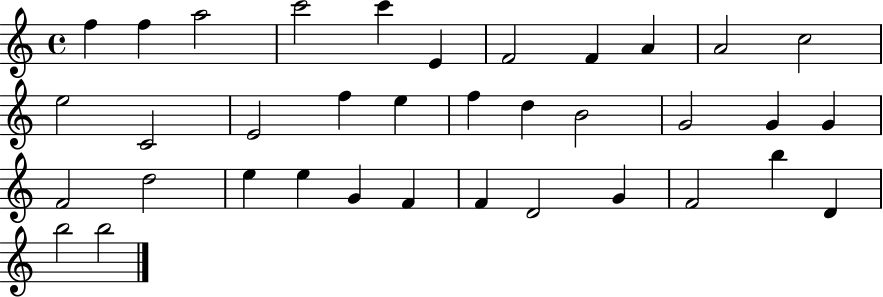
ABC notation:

X:1
T:
M:C
L:1/8
K:C
f2 f2 a4 | c'4 c'2 E2 | F4 F2 A2 | A4 c4 |
e4 C4 | E4 f2 e2 | f2 d2 B4 | G4 G2 G2 |
F4 d4 | e2 e2 G2 F2 | F2 D4 G2 | F4 b2 D2 |
b4 b4 |]